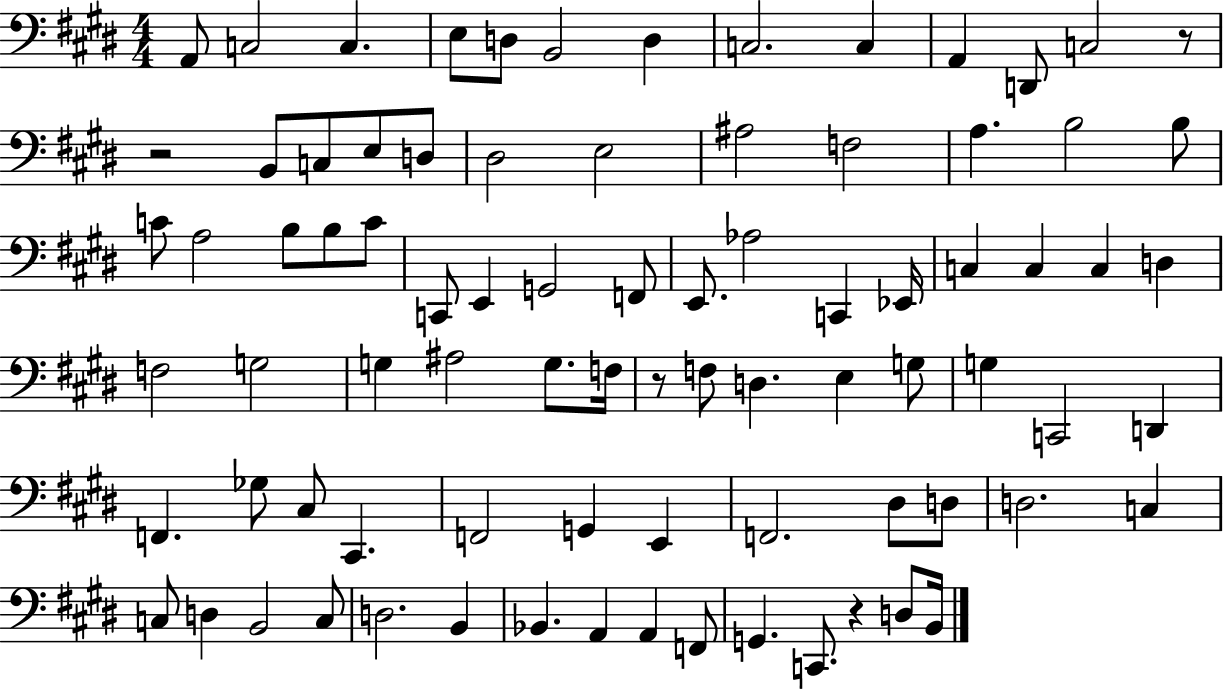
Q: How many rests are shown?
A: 4